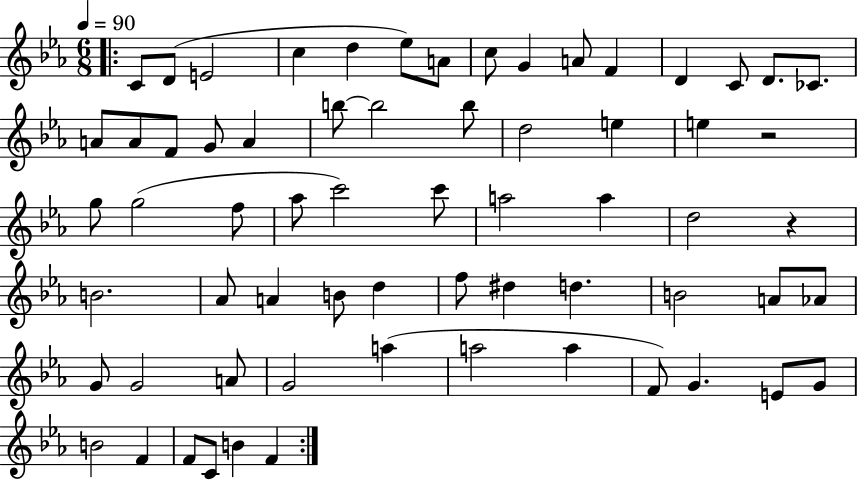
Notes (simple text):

C4/e D4/e E4/h C5/q D5/q Eb5/e A4/e C5/e G4/q A4/e F4/q D4/q C4/e D4/e. Cb4/e. A4/e A4/e F4/e G4/e A4/q B5/e B5/h B5/e D5/h E5/q E5/q R/h G5/e G5/h F5/e Ab5/e C6/h C6/e A5/h A5/q D5/h R/q B4/h. Ab4/e A4/q B4/e D5/q F5/e D#5/q D5/q. B4/h A4/e Ab4/e G4/e G4/h A4/e G4/h A5/q A5/h A5/q F4/e G4/q. E4/e G4/e B4/h F4/q F4/e C4/e B4/q F4/q